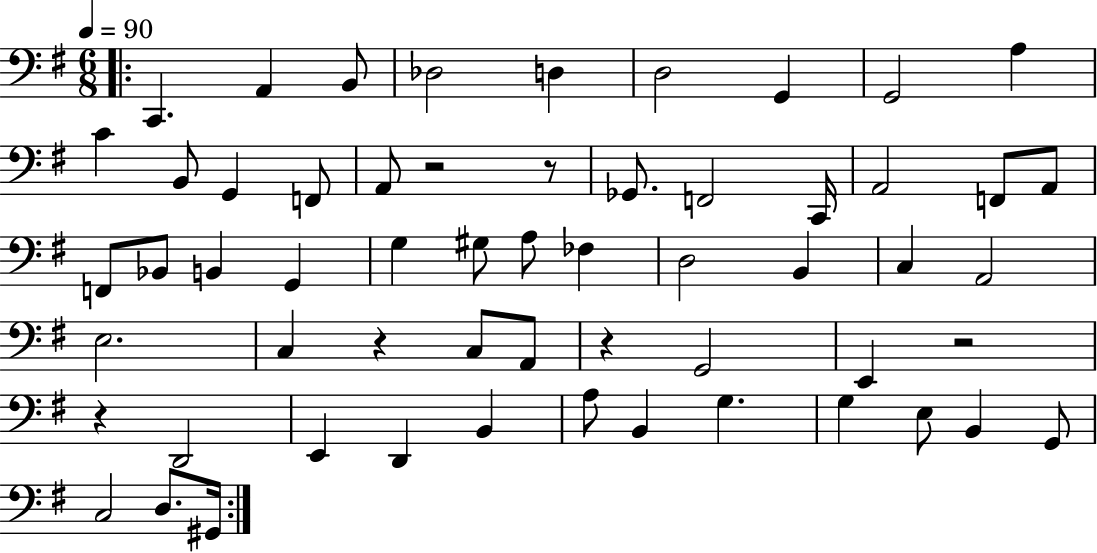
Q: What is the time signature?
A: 6/8